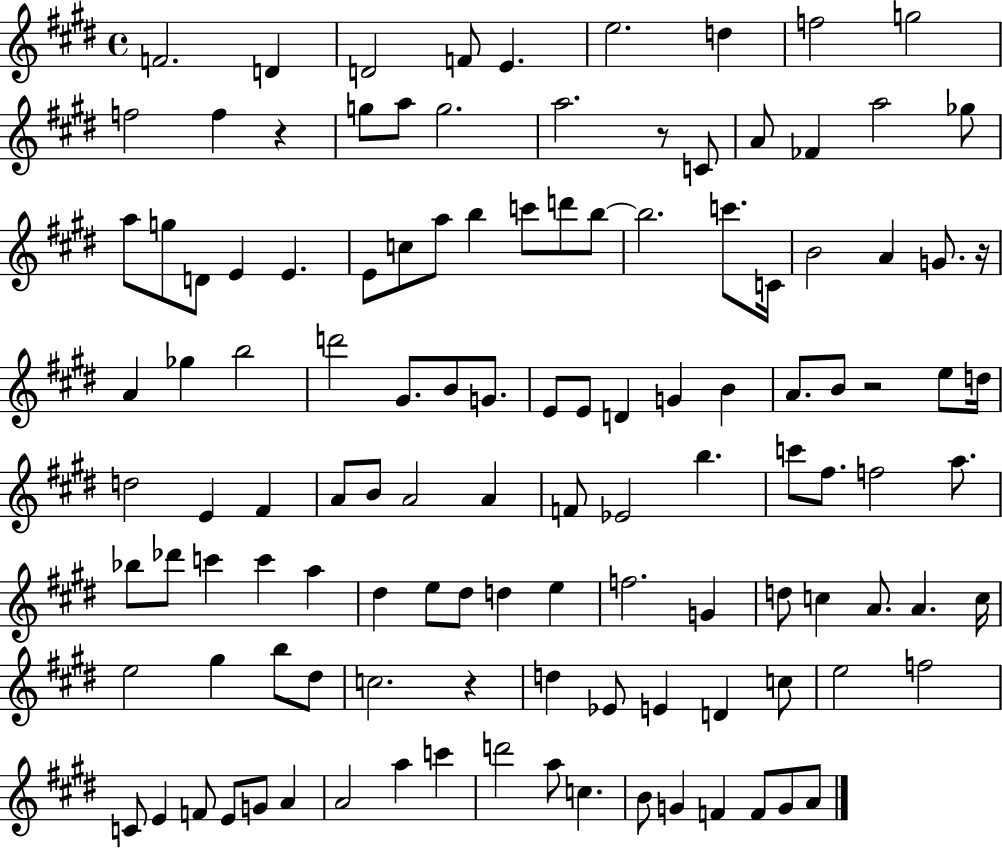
X:1
T:
M:C
L:1/8
K:E
=F6 =D2 | =D4 =F E3 | e6 =d2 | =f4 =g4 |
=f4 =f2 z2 | =g a =g6 | a6 z =C | A _F2 a4 _g |
a =g =D E2 E3 | E =c a b2 =c' =d' b- | b6 =c'3/2 =C/2 | B4 A2 =G3/2 z/2 |
A2 _g2 b4 | =d'4 G3/2 B =G3/2 | E E =D2 =G2 B2 | A3/2 B z4 e =d/2 |
=d4 E2 F2 | A B A4 A2 | =F _E4 b3 | =c' f3/2 =f4 a3/2 |
_b _d' =c'2 =c'2 a2 | d2 e d =d2 e2 | =f6 =G2 | =d =c2 A3/2 A3 =c/2 |
e4 g2 b d | =c6 z2 | =d2 _E =E2 =D2 =c | e4 =f4 |
=C E2 =F E =G A2 | A4 a2 =c'2 | =d'4 a =c3 | B =G2 =F2 =F =G A |]